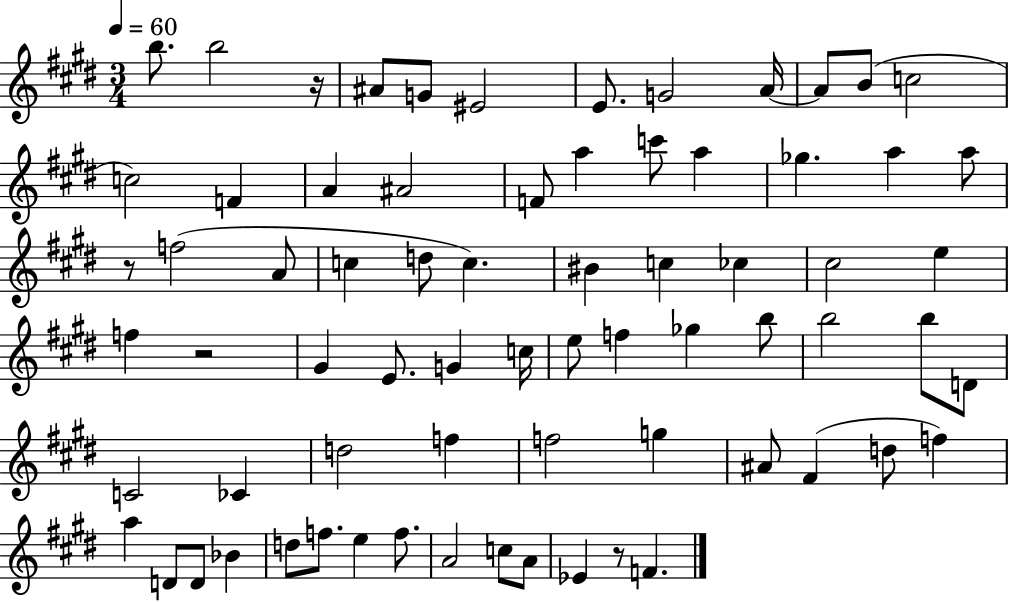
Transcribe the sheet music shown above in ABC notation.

X:1
T:
M:3/4
L:1/8
Q:1/4=60
K:E
b3/2 b4 z/2 | ^A =G ^E4 | E3/2 =G4 A/2- | A (B =c4 |
=c4) =F2 | A2 ^A4 | =F a2 =c' a2 | _g3 a2 a |
z (=f4 A | =c2 =d =c3) | ^B2 =c2 _c2 | c4 e2 |
=f2 z4 | G2 E3/2 =G2 =c/2 | e =f2 _g2 b | b4 b =D |
=C4 _C2 | =d4 =f2 | =f4 =g2 | ^A (F2 =d =f2) |
a2 =D =D _B2 | =d =f3/2 e2 =f3/2 | A4 =c A | _E2 z =F3 |]